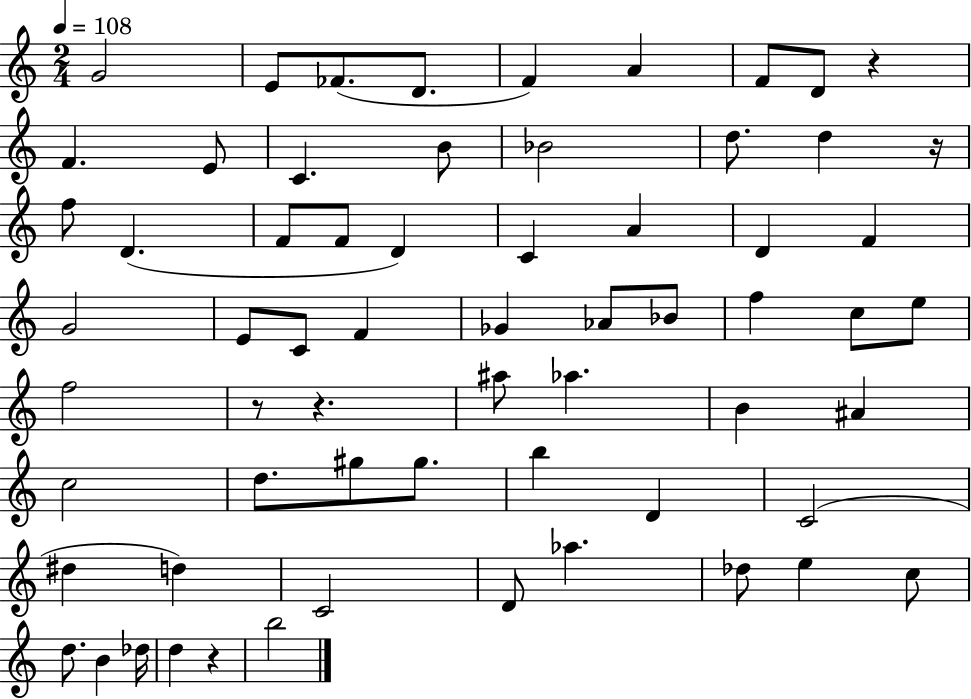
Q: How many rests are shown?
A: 5